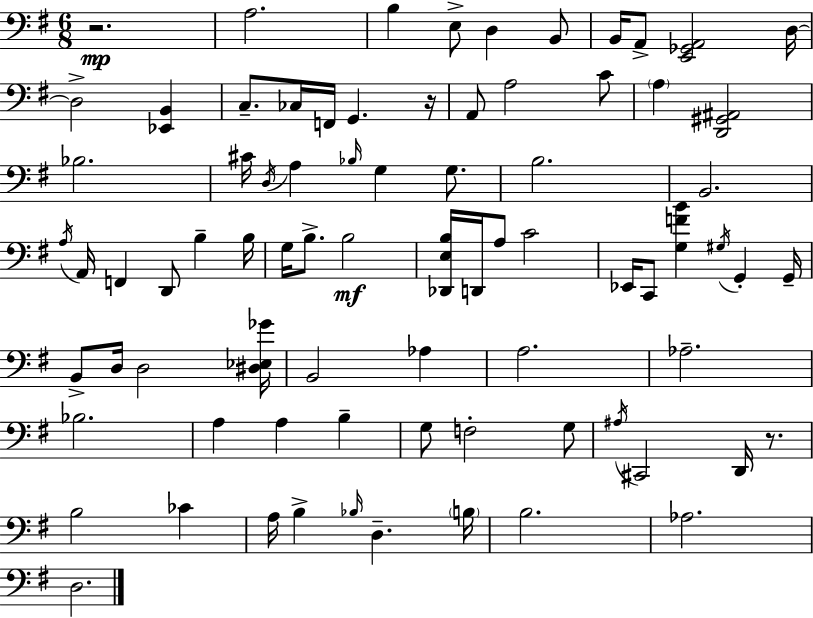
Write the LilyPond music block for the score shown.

{
  \clef bass
  \numericTimeSignature
  \time 6/8
  \key g \major
  r2.\mp | a2. | b4 e8-> d4 b,8 | b,16 a,8-> <e, ges, a,>2 d16~ | \break d2-> <ees, b,>4 | c8.-- ces16 f,16 g,4. r16 | a,8 a2 c'8 | \parenthesize a4 <d, gis, ais,>2 | \break bes2. | cis'16 \acciaccatura { d16 } a4 \grace { bes16 } g4 g8. | b2. | b,2. | \break \acciaccatura { a16 } a,16 f,4 d,8 b4-- b16 | g16 b8.-> b2\mf | <des, e b>16 d,16 a8 c'2 | ees,16 c,8 <g f' b'>4 \acciaccatura { gis16 } g,4-. g,16-- | \break b,8-> d16 d2 <dis ees ges'>16 | b,2 aes4 | a2. | aes2.-- | \break bes2. | a4 a4 b4-- | g8 f2-. g8 | \acciaccatura { ais16 } cis,2 d,16 r8. | \break b2 ces'4 | a16 b4-> \grace { bes16 } d4.-- \parenthesize b16 | b2. | aes2. | \break d2. | \bar "|."
}